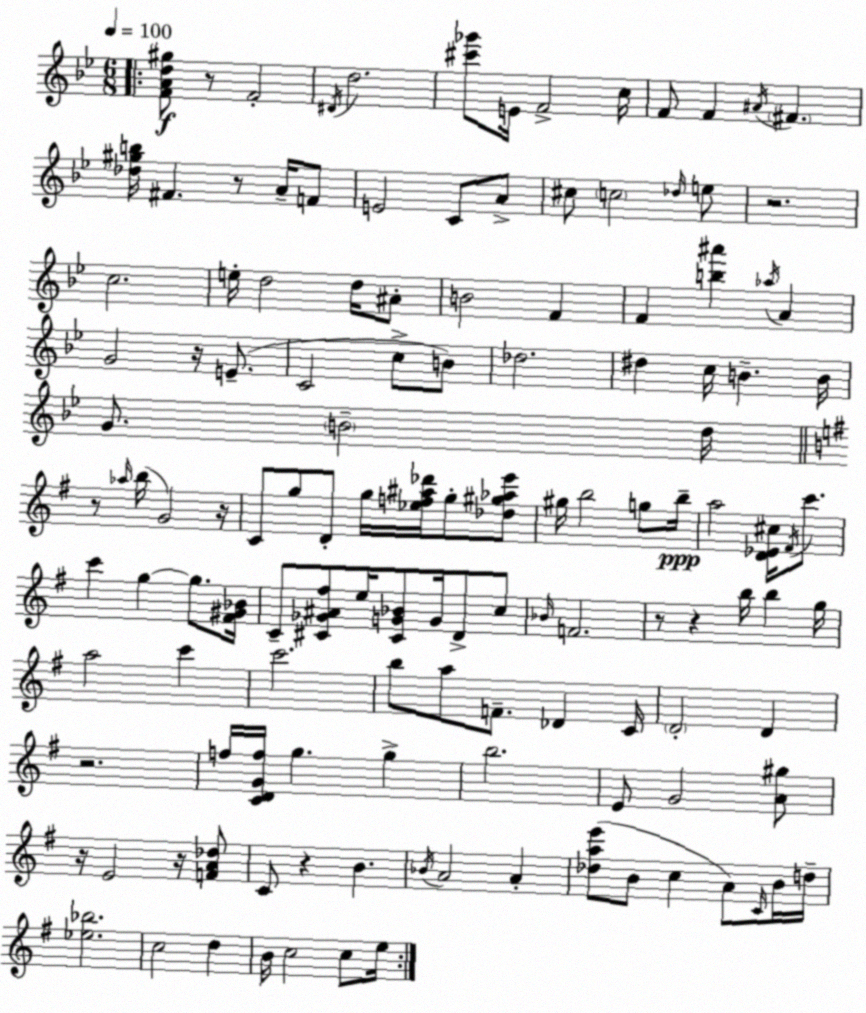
X:1
T:
M:6/8
L:1/8
Q:1/4=100
K:Bb
|: !f![FAd^g] z .F4 | {/^D/2} =d6 | [^c'_g'] =E/2 !accent!F4 =c/2 | F F2 {/^A/2} ^F3 |
[_d^g=b]/2 ^F3 z !tenuto!A/2 =F | =E4 C !accent!A | ^c =c4 {_d/2} =e | z6 |
c6 | .=e/2 d4 d/2 .^A | =B4 F2 | F2 [=b^a']2 {/_a/2} =A2 |
G4 z/2 (!tenuto!=E3/2 | C4 !accent!c =B) | _d6 | ^d2 c/2 !tenuto!=B3 =B/2 |
G3/2 !tenuto!=B4 d/2 ||
K:G
z {_a/2} (b/2 G4) z/2 | C g .D g/2 [_e=f^a_d']/2 .g [_d^g_a=e'] | ^g/2 b4 =g !ppp!!tenuto!b/2 | a4 [D_E^c]/2 {/F/2} =c'3/2 |
c'2 g2- g3/2 [F^G_B]/2 | !tenuto!C [^C_G^Af] e/2 [^C=G_B] =G/2 !accent!D =c | {_B/2} =F6 | z z2 b/2 b2 g/2 |
a4 c'2 | c'6 | b a !tenuto!=F3/2 _D2 C/2 | .D4 D2 |
z6 | =f/2 [CDG=f]/2 g3 !accent!g2 | b6 | E G4 [A^g] |
z/2 E4 z/2 [=FA_d] | C z2 B3 | {/_B/2} A4 .A2 | ([_dae'] B c2 A) {C/2} B/2 !tenuto!=d/2 |
[_e_b]6 | c4 d2 | B/2 c4 c e/2 :|